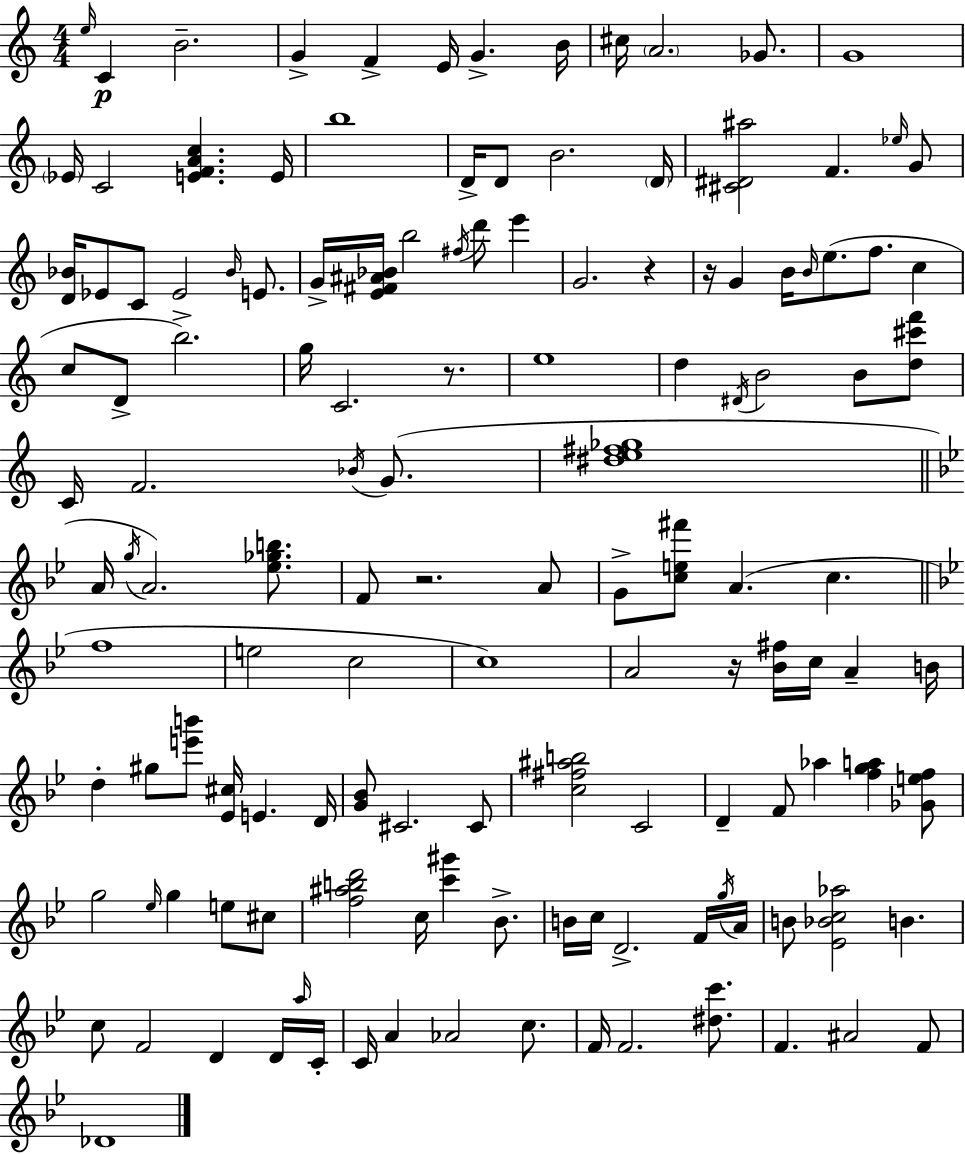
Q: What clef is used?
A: treble